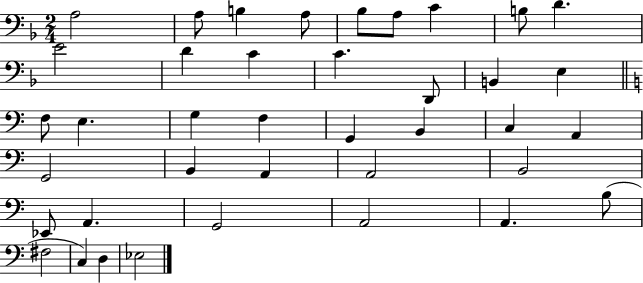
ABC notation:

X:1
T:
M:2/4
L:1/8
K:F clef=bass
A,4 | A, =B,2 A, | B, A, C2 | =B, D3 |
E4 | D2 C2 | C3 D,, | =B,,2 E,2 ||
K:C clef=bass
F, E,3 | G,2 F,2 | G,,2 B,,2 | C,2 A,,2 |
G,,4 | B,,2 A,,2 | A,,4 | B,,4 |
_E,, A,,3 | G,,4 | A,,4 | A,,3 (B, |
^F,4 | C,2) D,2 | _E,4 |]